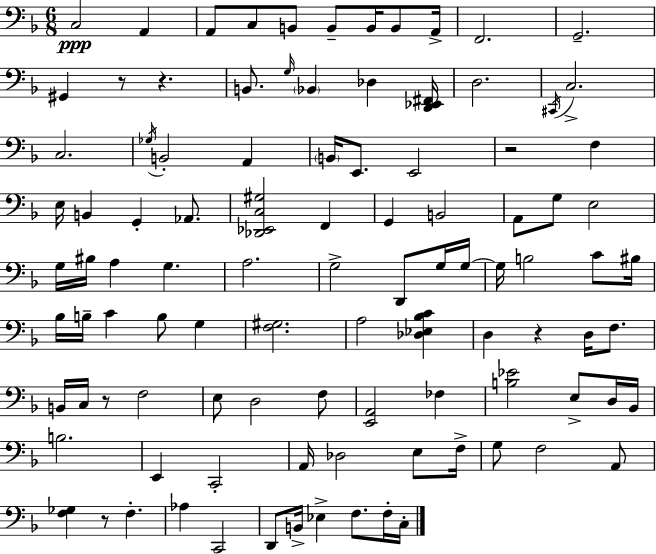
C3/h A2/q A2/e C3/e B2/e B2/e B2/s B2/e A2/s F2/h. G2/h. G#2/q R/e R/q. B2/e. {G3/s} Bb2/q Db3/q [D2,Eb2,F#2]/s D3/h. {C#2/s} C3/h. C3/h. {Gb3/s} B2/h A2/q B2/s E2/e. E2/h R/h F3/q E3/s B2/q G2/q Ab2/e. [Db2,Eb2,C3,G#3]/h F2/q G2/q B2/h A2/e G3/e E3/h G3/s B#3/s A3/q G3/q. A3/h. G3/h D2/e G3/s G3/s G3/s B3/h C4/e B#3/s Bb3/s B3/s C4/q B3/e G3/q [F3,G#3]/h. A3/h [Db3,Eb3,Bb3,C4]/q D3/q R/q D3/s F3/e. B2/s C3/s R/e F3/h E3/e D3/h F3/e [E2,A2]/h Fb3/q [B3,Eb4]/h E3/e D3/s Bb2/s B3/h. E2/q C2/h A2/s Db3/h E3/e F3/s G3/e F3/h A2/e [F3,Gb3]/q R/e F3/q. Ab3/q C2/h D2/e B2/s Eb3/q F3/e. F3/s C3/s